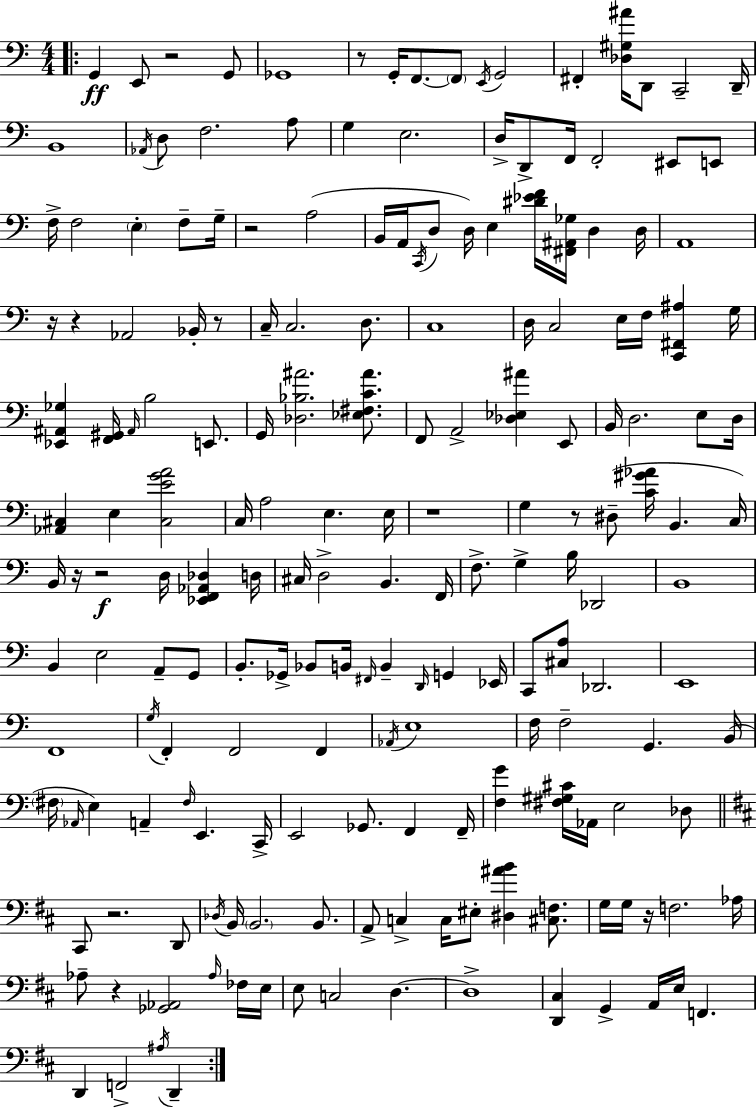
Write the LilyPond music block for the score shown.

{
  \clef bass
  \numericTimeSignature
  \time 4/4
  \key a \minor
  \repeat volta 2 { \bar ".|:" g,4\ff e,8 r2 g,8 | ges,1 | r8 g,16-. f,8.~ \parenthesize f,8 \acciaccatura { e,16 } g,2 | fis,4-. <des gis ais'>16 d,8 c,2-- d,16-- | \break b,1 | \acciaccatura { aes,16 } d8 f2. a8 | g4 e2. | d16-> d,8-> f,16 f,2-. eis,8 e,8 | \break f16-> f2 \parenthesize e4-. f8-- g16-- | r2 a2( | b,16 a,16 \acciaccatura { c,16 } d8 d16) e4 <dis' ees' f'>16 <fis, ais, ges>16 d4 d16 | a,1 | \break r16 r4 aes,2 bes,16-. r8 | c16-- c2. d8. | c1 | d16 c2 e16 f16 <c, fis, ais>4 g16 | \break <ees, ais, ges>4 <f, gis,>16 \grace { ais,16 } b2 e,8. | g,16 <des bes ais'>2. <ees fis c' ais'>8. | f,8 a,2-> <des ees ais'>4 e,8 | b,16 d2. e8 d16 | \break <aes, cis>4 e4 <cis e' g' a'>2 | c16 a2 e4. e16 | r1 | g4 r8 dis8--( <c' gis' aes'>16 b,4. c16) | \break b,16 r16 r2\f d16 <ees, f, aes, des>4 d16 | cis16 d2-> b,4. f,16 | f8.-> g4-> b16 des,2 | b,1 | \break b,4 e2 a,8-- g,8 | b,8.-. ges,16-> bes,8 b,16 \grace { fis,16 } b,4-- \grace { d,16 } g,4 ees,16 | c,8 <cis a>8 des,2. | e,1 | \break f,1 | \acciaccatura { g16 } f,4-. f,2 f,4 | \acciaccatura { aes,16 } e1 | f16 f2-- g,4. b,16( | \break \parenthesize fis16 \grace { aes,16 }) e4 a,4-- \grace { fis16 } e,4. c,16-> | e,2 ges,8. f,4 f,16-- | <f g'>4 <fis gis cis'>16 aes,16 e2 des8 | \bar "||" \break \key b \minor cis,8 r2. d,8 | \acciaccatura { des16 } b,16 \parenthesize b,2. b,8. | a,8-> c4-> c16 eis8-. <dis ais' b'>4 <cis f>8. | g16 g16 r16 f2. aes16 | \break aes8-- r4 <ges, aes,>2 \grace { aes16 } fes16 e16 | e8 c2 d4.~ | d1-> | <d, cis>4 g,4-> a,16 e16 f,4. | \break d,4 f,2-> \acciaccatura { ais16 } d,4-- | }
}